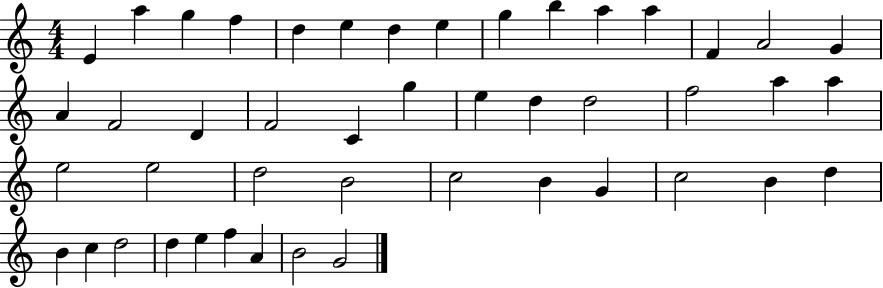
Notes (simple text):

E4/q A5/q G5/q F5/q D5/q E5/q D5/q E5/q G5/q B5/q A5/q A5/q F4/q A4/h G4/q A4/q F4/h D4/q F4/h C4/q G5/q E5/q D5/q D5/h F5/h A5/q A5/q E5/h E5/h D5/h B4/h C5/h B4/q G4/q C5/h B4/q D5/q B4/q C5/q D5/h D5/q E5/q F5/q A4/q B4/h G4/h